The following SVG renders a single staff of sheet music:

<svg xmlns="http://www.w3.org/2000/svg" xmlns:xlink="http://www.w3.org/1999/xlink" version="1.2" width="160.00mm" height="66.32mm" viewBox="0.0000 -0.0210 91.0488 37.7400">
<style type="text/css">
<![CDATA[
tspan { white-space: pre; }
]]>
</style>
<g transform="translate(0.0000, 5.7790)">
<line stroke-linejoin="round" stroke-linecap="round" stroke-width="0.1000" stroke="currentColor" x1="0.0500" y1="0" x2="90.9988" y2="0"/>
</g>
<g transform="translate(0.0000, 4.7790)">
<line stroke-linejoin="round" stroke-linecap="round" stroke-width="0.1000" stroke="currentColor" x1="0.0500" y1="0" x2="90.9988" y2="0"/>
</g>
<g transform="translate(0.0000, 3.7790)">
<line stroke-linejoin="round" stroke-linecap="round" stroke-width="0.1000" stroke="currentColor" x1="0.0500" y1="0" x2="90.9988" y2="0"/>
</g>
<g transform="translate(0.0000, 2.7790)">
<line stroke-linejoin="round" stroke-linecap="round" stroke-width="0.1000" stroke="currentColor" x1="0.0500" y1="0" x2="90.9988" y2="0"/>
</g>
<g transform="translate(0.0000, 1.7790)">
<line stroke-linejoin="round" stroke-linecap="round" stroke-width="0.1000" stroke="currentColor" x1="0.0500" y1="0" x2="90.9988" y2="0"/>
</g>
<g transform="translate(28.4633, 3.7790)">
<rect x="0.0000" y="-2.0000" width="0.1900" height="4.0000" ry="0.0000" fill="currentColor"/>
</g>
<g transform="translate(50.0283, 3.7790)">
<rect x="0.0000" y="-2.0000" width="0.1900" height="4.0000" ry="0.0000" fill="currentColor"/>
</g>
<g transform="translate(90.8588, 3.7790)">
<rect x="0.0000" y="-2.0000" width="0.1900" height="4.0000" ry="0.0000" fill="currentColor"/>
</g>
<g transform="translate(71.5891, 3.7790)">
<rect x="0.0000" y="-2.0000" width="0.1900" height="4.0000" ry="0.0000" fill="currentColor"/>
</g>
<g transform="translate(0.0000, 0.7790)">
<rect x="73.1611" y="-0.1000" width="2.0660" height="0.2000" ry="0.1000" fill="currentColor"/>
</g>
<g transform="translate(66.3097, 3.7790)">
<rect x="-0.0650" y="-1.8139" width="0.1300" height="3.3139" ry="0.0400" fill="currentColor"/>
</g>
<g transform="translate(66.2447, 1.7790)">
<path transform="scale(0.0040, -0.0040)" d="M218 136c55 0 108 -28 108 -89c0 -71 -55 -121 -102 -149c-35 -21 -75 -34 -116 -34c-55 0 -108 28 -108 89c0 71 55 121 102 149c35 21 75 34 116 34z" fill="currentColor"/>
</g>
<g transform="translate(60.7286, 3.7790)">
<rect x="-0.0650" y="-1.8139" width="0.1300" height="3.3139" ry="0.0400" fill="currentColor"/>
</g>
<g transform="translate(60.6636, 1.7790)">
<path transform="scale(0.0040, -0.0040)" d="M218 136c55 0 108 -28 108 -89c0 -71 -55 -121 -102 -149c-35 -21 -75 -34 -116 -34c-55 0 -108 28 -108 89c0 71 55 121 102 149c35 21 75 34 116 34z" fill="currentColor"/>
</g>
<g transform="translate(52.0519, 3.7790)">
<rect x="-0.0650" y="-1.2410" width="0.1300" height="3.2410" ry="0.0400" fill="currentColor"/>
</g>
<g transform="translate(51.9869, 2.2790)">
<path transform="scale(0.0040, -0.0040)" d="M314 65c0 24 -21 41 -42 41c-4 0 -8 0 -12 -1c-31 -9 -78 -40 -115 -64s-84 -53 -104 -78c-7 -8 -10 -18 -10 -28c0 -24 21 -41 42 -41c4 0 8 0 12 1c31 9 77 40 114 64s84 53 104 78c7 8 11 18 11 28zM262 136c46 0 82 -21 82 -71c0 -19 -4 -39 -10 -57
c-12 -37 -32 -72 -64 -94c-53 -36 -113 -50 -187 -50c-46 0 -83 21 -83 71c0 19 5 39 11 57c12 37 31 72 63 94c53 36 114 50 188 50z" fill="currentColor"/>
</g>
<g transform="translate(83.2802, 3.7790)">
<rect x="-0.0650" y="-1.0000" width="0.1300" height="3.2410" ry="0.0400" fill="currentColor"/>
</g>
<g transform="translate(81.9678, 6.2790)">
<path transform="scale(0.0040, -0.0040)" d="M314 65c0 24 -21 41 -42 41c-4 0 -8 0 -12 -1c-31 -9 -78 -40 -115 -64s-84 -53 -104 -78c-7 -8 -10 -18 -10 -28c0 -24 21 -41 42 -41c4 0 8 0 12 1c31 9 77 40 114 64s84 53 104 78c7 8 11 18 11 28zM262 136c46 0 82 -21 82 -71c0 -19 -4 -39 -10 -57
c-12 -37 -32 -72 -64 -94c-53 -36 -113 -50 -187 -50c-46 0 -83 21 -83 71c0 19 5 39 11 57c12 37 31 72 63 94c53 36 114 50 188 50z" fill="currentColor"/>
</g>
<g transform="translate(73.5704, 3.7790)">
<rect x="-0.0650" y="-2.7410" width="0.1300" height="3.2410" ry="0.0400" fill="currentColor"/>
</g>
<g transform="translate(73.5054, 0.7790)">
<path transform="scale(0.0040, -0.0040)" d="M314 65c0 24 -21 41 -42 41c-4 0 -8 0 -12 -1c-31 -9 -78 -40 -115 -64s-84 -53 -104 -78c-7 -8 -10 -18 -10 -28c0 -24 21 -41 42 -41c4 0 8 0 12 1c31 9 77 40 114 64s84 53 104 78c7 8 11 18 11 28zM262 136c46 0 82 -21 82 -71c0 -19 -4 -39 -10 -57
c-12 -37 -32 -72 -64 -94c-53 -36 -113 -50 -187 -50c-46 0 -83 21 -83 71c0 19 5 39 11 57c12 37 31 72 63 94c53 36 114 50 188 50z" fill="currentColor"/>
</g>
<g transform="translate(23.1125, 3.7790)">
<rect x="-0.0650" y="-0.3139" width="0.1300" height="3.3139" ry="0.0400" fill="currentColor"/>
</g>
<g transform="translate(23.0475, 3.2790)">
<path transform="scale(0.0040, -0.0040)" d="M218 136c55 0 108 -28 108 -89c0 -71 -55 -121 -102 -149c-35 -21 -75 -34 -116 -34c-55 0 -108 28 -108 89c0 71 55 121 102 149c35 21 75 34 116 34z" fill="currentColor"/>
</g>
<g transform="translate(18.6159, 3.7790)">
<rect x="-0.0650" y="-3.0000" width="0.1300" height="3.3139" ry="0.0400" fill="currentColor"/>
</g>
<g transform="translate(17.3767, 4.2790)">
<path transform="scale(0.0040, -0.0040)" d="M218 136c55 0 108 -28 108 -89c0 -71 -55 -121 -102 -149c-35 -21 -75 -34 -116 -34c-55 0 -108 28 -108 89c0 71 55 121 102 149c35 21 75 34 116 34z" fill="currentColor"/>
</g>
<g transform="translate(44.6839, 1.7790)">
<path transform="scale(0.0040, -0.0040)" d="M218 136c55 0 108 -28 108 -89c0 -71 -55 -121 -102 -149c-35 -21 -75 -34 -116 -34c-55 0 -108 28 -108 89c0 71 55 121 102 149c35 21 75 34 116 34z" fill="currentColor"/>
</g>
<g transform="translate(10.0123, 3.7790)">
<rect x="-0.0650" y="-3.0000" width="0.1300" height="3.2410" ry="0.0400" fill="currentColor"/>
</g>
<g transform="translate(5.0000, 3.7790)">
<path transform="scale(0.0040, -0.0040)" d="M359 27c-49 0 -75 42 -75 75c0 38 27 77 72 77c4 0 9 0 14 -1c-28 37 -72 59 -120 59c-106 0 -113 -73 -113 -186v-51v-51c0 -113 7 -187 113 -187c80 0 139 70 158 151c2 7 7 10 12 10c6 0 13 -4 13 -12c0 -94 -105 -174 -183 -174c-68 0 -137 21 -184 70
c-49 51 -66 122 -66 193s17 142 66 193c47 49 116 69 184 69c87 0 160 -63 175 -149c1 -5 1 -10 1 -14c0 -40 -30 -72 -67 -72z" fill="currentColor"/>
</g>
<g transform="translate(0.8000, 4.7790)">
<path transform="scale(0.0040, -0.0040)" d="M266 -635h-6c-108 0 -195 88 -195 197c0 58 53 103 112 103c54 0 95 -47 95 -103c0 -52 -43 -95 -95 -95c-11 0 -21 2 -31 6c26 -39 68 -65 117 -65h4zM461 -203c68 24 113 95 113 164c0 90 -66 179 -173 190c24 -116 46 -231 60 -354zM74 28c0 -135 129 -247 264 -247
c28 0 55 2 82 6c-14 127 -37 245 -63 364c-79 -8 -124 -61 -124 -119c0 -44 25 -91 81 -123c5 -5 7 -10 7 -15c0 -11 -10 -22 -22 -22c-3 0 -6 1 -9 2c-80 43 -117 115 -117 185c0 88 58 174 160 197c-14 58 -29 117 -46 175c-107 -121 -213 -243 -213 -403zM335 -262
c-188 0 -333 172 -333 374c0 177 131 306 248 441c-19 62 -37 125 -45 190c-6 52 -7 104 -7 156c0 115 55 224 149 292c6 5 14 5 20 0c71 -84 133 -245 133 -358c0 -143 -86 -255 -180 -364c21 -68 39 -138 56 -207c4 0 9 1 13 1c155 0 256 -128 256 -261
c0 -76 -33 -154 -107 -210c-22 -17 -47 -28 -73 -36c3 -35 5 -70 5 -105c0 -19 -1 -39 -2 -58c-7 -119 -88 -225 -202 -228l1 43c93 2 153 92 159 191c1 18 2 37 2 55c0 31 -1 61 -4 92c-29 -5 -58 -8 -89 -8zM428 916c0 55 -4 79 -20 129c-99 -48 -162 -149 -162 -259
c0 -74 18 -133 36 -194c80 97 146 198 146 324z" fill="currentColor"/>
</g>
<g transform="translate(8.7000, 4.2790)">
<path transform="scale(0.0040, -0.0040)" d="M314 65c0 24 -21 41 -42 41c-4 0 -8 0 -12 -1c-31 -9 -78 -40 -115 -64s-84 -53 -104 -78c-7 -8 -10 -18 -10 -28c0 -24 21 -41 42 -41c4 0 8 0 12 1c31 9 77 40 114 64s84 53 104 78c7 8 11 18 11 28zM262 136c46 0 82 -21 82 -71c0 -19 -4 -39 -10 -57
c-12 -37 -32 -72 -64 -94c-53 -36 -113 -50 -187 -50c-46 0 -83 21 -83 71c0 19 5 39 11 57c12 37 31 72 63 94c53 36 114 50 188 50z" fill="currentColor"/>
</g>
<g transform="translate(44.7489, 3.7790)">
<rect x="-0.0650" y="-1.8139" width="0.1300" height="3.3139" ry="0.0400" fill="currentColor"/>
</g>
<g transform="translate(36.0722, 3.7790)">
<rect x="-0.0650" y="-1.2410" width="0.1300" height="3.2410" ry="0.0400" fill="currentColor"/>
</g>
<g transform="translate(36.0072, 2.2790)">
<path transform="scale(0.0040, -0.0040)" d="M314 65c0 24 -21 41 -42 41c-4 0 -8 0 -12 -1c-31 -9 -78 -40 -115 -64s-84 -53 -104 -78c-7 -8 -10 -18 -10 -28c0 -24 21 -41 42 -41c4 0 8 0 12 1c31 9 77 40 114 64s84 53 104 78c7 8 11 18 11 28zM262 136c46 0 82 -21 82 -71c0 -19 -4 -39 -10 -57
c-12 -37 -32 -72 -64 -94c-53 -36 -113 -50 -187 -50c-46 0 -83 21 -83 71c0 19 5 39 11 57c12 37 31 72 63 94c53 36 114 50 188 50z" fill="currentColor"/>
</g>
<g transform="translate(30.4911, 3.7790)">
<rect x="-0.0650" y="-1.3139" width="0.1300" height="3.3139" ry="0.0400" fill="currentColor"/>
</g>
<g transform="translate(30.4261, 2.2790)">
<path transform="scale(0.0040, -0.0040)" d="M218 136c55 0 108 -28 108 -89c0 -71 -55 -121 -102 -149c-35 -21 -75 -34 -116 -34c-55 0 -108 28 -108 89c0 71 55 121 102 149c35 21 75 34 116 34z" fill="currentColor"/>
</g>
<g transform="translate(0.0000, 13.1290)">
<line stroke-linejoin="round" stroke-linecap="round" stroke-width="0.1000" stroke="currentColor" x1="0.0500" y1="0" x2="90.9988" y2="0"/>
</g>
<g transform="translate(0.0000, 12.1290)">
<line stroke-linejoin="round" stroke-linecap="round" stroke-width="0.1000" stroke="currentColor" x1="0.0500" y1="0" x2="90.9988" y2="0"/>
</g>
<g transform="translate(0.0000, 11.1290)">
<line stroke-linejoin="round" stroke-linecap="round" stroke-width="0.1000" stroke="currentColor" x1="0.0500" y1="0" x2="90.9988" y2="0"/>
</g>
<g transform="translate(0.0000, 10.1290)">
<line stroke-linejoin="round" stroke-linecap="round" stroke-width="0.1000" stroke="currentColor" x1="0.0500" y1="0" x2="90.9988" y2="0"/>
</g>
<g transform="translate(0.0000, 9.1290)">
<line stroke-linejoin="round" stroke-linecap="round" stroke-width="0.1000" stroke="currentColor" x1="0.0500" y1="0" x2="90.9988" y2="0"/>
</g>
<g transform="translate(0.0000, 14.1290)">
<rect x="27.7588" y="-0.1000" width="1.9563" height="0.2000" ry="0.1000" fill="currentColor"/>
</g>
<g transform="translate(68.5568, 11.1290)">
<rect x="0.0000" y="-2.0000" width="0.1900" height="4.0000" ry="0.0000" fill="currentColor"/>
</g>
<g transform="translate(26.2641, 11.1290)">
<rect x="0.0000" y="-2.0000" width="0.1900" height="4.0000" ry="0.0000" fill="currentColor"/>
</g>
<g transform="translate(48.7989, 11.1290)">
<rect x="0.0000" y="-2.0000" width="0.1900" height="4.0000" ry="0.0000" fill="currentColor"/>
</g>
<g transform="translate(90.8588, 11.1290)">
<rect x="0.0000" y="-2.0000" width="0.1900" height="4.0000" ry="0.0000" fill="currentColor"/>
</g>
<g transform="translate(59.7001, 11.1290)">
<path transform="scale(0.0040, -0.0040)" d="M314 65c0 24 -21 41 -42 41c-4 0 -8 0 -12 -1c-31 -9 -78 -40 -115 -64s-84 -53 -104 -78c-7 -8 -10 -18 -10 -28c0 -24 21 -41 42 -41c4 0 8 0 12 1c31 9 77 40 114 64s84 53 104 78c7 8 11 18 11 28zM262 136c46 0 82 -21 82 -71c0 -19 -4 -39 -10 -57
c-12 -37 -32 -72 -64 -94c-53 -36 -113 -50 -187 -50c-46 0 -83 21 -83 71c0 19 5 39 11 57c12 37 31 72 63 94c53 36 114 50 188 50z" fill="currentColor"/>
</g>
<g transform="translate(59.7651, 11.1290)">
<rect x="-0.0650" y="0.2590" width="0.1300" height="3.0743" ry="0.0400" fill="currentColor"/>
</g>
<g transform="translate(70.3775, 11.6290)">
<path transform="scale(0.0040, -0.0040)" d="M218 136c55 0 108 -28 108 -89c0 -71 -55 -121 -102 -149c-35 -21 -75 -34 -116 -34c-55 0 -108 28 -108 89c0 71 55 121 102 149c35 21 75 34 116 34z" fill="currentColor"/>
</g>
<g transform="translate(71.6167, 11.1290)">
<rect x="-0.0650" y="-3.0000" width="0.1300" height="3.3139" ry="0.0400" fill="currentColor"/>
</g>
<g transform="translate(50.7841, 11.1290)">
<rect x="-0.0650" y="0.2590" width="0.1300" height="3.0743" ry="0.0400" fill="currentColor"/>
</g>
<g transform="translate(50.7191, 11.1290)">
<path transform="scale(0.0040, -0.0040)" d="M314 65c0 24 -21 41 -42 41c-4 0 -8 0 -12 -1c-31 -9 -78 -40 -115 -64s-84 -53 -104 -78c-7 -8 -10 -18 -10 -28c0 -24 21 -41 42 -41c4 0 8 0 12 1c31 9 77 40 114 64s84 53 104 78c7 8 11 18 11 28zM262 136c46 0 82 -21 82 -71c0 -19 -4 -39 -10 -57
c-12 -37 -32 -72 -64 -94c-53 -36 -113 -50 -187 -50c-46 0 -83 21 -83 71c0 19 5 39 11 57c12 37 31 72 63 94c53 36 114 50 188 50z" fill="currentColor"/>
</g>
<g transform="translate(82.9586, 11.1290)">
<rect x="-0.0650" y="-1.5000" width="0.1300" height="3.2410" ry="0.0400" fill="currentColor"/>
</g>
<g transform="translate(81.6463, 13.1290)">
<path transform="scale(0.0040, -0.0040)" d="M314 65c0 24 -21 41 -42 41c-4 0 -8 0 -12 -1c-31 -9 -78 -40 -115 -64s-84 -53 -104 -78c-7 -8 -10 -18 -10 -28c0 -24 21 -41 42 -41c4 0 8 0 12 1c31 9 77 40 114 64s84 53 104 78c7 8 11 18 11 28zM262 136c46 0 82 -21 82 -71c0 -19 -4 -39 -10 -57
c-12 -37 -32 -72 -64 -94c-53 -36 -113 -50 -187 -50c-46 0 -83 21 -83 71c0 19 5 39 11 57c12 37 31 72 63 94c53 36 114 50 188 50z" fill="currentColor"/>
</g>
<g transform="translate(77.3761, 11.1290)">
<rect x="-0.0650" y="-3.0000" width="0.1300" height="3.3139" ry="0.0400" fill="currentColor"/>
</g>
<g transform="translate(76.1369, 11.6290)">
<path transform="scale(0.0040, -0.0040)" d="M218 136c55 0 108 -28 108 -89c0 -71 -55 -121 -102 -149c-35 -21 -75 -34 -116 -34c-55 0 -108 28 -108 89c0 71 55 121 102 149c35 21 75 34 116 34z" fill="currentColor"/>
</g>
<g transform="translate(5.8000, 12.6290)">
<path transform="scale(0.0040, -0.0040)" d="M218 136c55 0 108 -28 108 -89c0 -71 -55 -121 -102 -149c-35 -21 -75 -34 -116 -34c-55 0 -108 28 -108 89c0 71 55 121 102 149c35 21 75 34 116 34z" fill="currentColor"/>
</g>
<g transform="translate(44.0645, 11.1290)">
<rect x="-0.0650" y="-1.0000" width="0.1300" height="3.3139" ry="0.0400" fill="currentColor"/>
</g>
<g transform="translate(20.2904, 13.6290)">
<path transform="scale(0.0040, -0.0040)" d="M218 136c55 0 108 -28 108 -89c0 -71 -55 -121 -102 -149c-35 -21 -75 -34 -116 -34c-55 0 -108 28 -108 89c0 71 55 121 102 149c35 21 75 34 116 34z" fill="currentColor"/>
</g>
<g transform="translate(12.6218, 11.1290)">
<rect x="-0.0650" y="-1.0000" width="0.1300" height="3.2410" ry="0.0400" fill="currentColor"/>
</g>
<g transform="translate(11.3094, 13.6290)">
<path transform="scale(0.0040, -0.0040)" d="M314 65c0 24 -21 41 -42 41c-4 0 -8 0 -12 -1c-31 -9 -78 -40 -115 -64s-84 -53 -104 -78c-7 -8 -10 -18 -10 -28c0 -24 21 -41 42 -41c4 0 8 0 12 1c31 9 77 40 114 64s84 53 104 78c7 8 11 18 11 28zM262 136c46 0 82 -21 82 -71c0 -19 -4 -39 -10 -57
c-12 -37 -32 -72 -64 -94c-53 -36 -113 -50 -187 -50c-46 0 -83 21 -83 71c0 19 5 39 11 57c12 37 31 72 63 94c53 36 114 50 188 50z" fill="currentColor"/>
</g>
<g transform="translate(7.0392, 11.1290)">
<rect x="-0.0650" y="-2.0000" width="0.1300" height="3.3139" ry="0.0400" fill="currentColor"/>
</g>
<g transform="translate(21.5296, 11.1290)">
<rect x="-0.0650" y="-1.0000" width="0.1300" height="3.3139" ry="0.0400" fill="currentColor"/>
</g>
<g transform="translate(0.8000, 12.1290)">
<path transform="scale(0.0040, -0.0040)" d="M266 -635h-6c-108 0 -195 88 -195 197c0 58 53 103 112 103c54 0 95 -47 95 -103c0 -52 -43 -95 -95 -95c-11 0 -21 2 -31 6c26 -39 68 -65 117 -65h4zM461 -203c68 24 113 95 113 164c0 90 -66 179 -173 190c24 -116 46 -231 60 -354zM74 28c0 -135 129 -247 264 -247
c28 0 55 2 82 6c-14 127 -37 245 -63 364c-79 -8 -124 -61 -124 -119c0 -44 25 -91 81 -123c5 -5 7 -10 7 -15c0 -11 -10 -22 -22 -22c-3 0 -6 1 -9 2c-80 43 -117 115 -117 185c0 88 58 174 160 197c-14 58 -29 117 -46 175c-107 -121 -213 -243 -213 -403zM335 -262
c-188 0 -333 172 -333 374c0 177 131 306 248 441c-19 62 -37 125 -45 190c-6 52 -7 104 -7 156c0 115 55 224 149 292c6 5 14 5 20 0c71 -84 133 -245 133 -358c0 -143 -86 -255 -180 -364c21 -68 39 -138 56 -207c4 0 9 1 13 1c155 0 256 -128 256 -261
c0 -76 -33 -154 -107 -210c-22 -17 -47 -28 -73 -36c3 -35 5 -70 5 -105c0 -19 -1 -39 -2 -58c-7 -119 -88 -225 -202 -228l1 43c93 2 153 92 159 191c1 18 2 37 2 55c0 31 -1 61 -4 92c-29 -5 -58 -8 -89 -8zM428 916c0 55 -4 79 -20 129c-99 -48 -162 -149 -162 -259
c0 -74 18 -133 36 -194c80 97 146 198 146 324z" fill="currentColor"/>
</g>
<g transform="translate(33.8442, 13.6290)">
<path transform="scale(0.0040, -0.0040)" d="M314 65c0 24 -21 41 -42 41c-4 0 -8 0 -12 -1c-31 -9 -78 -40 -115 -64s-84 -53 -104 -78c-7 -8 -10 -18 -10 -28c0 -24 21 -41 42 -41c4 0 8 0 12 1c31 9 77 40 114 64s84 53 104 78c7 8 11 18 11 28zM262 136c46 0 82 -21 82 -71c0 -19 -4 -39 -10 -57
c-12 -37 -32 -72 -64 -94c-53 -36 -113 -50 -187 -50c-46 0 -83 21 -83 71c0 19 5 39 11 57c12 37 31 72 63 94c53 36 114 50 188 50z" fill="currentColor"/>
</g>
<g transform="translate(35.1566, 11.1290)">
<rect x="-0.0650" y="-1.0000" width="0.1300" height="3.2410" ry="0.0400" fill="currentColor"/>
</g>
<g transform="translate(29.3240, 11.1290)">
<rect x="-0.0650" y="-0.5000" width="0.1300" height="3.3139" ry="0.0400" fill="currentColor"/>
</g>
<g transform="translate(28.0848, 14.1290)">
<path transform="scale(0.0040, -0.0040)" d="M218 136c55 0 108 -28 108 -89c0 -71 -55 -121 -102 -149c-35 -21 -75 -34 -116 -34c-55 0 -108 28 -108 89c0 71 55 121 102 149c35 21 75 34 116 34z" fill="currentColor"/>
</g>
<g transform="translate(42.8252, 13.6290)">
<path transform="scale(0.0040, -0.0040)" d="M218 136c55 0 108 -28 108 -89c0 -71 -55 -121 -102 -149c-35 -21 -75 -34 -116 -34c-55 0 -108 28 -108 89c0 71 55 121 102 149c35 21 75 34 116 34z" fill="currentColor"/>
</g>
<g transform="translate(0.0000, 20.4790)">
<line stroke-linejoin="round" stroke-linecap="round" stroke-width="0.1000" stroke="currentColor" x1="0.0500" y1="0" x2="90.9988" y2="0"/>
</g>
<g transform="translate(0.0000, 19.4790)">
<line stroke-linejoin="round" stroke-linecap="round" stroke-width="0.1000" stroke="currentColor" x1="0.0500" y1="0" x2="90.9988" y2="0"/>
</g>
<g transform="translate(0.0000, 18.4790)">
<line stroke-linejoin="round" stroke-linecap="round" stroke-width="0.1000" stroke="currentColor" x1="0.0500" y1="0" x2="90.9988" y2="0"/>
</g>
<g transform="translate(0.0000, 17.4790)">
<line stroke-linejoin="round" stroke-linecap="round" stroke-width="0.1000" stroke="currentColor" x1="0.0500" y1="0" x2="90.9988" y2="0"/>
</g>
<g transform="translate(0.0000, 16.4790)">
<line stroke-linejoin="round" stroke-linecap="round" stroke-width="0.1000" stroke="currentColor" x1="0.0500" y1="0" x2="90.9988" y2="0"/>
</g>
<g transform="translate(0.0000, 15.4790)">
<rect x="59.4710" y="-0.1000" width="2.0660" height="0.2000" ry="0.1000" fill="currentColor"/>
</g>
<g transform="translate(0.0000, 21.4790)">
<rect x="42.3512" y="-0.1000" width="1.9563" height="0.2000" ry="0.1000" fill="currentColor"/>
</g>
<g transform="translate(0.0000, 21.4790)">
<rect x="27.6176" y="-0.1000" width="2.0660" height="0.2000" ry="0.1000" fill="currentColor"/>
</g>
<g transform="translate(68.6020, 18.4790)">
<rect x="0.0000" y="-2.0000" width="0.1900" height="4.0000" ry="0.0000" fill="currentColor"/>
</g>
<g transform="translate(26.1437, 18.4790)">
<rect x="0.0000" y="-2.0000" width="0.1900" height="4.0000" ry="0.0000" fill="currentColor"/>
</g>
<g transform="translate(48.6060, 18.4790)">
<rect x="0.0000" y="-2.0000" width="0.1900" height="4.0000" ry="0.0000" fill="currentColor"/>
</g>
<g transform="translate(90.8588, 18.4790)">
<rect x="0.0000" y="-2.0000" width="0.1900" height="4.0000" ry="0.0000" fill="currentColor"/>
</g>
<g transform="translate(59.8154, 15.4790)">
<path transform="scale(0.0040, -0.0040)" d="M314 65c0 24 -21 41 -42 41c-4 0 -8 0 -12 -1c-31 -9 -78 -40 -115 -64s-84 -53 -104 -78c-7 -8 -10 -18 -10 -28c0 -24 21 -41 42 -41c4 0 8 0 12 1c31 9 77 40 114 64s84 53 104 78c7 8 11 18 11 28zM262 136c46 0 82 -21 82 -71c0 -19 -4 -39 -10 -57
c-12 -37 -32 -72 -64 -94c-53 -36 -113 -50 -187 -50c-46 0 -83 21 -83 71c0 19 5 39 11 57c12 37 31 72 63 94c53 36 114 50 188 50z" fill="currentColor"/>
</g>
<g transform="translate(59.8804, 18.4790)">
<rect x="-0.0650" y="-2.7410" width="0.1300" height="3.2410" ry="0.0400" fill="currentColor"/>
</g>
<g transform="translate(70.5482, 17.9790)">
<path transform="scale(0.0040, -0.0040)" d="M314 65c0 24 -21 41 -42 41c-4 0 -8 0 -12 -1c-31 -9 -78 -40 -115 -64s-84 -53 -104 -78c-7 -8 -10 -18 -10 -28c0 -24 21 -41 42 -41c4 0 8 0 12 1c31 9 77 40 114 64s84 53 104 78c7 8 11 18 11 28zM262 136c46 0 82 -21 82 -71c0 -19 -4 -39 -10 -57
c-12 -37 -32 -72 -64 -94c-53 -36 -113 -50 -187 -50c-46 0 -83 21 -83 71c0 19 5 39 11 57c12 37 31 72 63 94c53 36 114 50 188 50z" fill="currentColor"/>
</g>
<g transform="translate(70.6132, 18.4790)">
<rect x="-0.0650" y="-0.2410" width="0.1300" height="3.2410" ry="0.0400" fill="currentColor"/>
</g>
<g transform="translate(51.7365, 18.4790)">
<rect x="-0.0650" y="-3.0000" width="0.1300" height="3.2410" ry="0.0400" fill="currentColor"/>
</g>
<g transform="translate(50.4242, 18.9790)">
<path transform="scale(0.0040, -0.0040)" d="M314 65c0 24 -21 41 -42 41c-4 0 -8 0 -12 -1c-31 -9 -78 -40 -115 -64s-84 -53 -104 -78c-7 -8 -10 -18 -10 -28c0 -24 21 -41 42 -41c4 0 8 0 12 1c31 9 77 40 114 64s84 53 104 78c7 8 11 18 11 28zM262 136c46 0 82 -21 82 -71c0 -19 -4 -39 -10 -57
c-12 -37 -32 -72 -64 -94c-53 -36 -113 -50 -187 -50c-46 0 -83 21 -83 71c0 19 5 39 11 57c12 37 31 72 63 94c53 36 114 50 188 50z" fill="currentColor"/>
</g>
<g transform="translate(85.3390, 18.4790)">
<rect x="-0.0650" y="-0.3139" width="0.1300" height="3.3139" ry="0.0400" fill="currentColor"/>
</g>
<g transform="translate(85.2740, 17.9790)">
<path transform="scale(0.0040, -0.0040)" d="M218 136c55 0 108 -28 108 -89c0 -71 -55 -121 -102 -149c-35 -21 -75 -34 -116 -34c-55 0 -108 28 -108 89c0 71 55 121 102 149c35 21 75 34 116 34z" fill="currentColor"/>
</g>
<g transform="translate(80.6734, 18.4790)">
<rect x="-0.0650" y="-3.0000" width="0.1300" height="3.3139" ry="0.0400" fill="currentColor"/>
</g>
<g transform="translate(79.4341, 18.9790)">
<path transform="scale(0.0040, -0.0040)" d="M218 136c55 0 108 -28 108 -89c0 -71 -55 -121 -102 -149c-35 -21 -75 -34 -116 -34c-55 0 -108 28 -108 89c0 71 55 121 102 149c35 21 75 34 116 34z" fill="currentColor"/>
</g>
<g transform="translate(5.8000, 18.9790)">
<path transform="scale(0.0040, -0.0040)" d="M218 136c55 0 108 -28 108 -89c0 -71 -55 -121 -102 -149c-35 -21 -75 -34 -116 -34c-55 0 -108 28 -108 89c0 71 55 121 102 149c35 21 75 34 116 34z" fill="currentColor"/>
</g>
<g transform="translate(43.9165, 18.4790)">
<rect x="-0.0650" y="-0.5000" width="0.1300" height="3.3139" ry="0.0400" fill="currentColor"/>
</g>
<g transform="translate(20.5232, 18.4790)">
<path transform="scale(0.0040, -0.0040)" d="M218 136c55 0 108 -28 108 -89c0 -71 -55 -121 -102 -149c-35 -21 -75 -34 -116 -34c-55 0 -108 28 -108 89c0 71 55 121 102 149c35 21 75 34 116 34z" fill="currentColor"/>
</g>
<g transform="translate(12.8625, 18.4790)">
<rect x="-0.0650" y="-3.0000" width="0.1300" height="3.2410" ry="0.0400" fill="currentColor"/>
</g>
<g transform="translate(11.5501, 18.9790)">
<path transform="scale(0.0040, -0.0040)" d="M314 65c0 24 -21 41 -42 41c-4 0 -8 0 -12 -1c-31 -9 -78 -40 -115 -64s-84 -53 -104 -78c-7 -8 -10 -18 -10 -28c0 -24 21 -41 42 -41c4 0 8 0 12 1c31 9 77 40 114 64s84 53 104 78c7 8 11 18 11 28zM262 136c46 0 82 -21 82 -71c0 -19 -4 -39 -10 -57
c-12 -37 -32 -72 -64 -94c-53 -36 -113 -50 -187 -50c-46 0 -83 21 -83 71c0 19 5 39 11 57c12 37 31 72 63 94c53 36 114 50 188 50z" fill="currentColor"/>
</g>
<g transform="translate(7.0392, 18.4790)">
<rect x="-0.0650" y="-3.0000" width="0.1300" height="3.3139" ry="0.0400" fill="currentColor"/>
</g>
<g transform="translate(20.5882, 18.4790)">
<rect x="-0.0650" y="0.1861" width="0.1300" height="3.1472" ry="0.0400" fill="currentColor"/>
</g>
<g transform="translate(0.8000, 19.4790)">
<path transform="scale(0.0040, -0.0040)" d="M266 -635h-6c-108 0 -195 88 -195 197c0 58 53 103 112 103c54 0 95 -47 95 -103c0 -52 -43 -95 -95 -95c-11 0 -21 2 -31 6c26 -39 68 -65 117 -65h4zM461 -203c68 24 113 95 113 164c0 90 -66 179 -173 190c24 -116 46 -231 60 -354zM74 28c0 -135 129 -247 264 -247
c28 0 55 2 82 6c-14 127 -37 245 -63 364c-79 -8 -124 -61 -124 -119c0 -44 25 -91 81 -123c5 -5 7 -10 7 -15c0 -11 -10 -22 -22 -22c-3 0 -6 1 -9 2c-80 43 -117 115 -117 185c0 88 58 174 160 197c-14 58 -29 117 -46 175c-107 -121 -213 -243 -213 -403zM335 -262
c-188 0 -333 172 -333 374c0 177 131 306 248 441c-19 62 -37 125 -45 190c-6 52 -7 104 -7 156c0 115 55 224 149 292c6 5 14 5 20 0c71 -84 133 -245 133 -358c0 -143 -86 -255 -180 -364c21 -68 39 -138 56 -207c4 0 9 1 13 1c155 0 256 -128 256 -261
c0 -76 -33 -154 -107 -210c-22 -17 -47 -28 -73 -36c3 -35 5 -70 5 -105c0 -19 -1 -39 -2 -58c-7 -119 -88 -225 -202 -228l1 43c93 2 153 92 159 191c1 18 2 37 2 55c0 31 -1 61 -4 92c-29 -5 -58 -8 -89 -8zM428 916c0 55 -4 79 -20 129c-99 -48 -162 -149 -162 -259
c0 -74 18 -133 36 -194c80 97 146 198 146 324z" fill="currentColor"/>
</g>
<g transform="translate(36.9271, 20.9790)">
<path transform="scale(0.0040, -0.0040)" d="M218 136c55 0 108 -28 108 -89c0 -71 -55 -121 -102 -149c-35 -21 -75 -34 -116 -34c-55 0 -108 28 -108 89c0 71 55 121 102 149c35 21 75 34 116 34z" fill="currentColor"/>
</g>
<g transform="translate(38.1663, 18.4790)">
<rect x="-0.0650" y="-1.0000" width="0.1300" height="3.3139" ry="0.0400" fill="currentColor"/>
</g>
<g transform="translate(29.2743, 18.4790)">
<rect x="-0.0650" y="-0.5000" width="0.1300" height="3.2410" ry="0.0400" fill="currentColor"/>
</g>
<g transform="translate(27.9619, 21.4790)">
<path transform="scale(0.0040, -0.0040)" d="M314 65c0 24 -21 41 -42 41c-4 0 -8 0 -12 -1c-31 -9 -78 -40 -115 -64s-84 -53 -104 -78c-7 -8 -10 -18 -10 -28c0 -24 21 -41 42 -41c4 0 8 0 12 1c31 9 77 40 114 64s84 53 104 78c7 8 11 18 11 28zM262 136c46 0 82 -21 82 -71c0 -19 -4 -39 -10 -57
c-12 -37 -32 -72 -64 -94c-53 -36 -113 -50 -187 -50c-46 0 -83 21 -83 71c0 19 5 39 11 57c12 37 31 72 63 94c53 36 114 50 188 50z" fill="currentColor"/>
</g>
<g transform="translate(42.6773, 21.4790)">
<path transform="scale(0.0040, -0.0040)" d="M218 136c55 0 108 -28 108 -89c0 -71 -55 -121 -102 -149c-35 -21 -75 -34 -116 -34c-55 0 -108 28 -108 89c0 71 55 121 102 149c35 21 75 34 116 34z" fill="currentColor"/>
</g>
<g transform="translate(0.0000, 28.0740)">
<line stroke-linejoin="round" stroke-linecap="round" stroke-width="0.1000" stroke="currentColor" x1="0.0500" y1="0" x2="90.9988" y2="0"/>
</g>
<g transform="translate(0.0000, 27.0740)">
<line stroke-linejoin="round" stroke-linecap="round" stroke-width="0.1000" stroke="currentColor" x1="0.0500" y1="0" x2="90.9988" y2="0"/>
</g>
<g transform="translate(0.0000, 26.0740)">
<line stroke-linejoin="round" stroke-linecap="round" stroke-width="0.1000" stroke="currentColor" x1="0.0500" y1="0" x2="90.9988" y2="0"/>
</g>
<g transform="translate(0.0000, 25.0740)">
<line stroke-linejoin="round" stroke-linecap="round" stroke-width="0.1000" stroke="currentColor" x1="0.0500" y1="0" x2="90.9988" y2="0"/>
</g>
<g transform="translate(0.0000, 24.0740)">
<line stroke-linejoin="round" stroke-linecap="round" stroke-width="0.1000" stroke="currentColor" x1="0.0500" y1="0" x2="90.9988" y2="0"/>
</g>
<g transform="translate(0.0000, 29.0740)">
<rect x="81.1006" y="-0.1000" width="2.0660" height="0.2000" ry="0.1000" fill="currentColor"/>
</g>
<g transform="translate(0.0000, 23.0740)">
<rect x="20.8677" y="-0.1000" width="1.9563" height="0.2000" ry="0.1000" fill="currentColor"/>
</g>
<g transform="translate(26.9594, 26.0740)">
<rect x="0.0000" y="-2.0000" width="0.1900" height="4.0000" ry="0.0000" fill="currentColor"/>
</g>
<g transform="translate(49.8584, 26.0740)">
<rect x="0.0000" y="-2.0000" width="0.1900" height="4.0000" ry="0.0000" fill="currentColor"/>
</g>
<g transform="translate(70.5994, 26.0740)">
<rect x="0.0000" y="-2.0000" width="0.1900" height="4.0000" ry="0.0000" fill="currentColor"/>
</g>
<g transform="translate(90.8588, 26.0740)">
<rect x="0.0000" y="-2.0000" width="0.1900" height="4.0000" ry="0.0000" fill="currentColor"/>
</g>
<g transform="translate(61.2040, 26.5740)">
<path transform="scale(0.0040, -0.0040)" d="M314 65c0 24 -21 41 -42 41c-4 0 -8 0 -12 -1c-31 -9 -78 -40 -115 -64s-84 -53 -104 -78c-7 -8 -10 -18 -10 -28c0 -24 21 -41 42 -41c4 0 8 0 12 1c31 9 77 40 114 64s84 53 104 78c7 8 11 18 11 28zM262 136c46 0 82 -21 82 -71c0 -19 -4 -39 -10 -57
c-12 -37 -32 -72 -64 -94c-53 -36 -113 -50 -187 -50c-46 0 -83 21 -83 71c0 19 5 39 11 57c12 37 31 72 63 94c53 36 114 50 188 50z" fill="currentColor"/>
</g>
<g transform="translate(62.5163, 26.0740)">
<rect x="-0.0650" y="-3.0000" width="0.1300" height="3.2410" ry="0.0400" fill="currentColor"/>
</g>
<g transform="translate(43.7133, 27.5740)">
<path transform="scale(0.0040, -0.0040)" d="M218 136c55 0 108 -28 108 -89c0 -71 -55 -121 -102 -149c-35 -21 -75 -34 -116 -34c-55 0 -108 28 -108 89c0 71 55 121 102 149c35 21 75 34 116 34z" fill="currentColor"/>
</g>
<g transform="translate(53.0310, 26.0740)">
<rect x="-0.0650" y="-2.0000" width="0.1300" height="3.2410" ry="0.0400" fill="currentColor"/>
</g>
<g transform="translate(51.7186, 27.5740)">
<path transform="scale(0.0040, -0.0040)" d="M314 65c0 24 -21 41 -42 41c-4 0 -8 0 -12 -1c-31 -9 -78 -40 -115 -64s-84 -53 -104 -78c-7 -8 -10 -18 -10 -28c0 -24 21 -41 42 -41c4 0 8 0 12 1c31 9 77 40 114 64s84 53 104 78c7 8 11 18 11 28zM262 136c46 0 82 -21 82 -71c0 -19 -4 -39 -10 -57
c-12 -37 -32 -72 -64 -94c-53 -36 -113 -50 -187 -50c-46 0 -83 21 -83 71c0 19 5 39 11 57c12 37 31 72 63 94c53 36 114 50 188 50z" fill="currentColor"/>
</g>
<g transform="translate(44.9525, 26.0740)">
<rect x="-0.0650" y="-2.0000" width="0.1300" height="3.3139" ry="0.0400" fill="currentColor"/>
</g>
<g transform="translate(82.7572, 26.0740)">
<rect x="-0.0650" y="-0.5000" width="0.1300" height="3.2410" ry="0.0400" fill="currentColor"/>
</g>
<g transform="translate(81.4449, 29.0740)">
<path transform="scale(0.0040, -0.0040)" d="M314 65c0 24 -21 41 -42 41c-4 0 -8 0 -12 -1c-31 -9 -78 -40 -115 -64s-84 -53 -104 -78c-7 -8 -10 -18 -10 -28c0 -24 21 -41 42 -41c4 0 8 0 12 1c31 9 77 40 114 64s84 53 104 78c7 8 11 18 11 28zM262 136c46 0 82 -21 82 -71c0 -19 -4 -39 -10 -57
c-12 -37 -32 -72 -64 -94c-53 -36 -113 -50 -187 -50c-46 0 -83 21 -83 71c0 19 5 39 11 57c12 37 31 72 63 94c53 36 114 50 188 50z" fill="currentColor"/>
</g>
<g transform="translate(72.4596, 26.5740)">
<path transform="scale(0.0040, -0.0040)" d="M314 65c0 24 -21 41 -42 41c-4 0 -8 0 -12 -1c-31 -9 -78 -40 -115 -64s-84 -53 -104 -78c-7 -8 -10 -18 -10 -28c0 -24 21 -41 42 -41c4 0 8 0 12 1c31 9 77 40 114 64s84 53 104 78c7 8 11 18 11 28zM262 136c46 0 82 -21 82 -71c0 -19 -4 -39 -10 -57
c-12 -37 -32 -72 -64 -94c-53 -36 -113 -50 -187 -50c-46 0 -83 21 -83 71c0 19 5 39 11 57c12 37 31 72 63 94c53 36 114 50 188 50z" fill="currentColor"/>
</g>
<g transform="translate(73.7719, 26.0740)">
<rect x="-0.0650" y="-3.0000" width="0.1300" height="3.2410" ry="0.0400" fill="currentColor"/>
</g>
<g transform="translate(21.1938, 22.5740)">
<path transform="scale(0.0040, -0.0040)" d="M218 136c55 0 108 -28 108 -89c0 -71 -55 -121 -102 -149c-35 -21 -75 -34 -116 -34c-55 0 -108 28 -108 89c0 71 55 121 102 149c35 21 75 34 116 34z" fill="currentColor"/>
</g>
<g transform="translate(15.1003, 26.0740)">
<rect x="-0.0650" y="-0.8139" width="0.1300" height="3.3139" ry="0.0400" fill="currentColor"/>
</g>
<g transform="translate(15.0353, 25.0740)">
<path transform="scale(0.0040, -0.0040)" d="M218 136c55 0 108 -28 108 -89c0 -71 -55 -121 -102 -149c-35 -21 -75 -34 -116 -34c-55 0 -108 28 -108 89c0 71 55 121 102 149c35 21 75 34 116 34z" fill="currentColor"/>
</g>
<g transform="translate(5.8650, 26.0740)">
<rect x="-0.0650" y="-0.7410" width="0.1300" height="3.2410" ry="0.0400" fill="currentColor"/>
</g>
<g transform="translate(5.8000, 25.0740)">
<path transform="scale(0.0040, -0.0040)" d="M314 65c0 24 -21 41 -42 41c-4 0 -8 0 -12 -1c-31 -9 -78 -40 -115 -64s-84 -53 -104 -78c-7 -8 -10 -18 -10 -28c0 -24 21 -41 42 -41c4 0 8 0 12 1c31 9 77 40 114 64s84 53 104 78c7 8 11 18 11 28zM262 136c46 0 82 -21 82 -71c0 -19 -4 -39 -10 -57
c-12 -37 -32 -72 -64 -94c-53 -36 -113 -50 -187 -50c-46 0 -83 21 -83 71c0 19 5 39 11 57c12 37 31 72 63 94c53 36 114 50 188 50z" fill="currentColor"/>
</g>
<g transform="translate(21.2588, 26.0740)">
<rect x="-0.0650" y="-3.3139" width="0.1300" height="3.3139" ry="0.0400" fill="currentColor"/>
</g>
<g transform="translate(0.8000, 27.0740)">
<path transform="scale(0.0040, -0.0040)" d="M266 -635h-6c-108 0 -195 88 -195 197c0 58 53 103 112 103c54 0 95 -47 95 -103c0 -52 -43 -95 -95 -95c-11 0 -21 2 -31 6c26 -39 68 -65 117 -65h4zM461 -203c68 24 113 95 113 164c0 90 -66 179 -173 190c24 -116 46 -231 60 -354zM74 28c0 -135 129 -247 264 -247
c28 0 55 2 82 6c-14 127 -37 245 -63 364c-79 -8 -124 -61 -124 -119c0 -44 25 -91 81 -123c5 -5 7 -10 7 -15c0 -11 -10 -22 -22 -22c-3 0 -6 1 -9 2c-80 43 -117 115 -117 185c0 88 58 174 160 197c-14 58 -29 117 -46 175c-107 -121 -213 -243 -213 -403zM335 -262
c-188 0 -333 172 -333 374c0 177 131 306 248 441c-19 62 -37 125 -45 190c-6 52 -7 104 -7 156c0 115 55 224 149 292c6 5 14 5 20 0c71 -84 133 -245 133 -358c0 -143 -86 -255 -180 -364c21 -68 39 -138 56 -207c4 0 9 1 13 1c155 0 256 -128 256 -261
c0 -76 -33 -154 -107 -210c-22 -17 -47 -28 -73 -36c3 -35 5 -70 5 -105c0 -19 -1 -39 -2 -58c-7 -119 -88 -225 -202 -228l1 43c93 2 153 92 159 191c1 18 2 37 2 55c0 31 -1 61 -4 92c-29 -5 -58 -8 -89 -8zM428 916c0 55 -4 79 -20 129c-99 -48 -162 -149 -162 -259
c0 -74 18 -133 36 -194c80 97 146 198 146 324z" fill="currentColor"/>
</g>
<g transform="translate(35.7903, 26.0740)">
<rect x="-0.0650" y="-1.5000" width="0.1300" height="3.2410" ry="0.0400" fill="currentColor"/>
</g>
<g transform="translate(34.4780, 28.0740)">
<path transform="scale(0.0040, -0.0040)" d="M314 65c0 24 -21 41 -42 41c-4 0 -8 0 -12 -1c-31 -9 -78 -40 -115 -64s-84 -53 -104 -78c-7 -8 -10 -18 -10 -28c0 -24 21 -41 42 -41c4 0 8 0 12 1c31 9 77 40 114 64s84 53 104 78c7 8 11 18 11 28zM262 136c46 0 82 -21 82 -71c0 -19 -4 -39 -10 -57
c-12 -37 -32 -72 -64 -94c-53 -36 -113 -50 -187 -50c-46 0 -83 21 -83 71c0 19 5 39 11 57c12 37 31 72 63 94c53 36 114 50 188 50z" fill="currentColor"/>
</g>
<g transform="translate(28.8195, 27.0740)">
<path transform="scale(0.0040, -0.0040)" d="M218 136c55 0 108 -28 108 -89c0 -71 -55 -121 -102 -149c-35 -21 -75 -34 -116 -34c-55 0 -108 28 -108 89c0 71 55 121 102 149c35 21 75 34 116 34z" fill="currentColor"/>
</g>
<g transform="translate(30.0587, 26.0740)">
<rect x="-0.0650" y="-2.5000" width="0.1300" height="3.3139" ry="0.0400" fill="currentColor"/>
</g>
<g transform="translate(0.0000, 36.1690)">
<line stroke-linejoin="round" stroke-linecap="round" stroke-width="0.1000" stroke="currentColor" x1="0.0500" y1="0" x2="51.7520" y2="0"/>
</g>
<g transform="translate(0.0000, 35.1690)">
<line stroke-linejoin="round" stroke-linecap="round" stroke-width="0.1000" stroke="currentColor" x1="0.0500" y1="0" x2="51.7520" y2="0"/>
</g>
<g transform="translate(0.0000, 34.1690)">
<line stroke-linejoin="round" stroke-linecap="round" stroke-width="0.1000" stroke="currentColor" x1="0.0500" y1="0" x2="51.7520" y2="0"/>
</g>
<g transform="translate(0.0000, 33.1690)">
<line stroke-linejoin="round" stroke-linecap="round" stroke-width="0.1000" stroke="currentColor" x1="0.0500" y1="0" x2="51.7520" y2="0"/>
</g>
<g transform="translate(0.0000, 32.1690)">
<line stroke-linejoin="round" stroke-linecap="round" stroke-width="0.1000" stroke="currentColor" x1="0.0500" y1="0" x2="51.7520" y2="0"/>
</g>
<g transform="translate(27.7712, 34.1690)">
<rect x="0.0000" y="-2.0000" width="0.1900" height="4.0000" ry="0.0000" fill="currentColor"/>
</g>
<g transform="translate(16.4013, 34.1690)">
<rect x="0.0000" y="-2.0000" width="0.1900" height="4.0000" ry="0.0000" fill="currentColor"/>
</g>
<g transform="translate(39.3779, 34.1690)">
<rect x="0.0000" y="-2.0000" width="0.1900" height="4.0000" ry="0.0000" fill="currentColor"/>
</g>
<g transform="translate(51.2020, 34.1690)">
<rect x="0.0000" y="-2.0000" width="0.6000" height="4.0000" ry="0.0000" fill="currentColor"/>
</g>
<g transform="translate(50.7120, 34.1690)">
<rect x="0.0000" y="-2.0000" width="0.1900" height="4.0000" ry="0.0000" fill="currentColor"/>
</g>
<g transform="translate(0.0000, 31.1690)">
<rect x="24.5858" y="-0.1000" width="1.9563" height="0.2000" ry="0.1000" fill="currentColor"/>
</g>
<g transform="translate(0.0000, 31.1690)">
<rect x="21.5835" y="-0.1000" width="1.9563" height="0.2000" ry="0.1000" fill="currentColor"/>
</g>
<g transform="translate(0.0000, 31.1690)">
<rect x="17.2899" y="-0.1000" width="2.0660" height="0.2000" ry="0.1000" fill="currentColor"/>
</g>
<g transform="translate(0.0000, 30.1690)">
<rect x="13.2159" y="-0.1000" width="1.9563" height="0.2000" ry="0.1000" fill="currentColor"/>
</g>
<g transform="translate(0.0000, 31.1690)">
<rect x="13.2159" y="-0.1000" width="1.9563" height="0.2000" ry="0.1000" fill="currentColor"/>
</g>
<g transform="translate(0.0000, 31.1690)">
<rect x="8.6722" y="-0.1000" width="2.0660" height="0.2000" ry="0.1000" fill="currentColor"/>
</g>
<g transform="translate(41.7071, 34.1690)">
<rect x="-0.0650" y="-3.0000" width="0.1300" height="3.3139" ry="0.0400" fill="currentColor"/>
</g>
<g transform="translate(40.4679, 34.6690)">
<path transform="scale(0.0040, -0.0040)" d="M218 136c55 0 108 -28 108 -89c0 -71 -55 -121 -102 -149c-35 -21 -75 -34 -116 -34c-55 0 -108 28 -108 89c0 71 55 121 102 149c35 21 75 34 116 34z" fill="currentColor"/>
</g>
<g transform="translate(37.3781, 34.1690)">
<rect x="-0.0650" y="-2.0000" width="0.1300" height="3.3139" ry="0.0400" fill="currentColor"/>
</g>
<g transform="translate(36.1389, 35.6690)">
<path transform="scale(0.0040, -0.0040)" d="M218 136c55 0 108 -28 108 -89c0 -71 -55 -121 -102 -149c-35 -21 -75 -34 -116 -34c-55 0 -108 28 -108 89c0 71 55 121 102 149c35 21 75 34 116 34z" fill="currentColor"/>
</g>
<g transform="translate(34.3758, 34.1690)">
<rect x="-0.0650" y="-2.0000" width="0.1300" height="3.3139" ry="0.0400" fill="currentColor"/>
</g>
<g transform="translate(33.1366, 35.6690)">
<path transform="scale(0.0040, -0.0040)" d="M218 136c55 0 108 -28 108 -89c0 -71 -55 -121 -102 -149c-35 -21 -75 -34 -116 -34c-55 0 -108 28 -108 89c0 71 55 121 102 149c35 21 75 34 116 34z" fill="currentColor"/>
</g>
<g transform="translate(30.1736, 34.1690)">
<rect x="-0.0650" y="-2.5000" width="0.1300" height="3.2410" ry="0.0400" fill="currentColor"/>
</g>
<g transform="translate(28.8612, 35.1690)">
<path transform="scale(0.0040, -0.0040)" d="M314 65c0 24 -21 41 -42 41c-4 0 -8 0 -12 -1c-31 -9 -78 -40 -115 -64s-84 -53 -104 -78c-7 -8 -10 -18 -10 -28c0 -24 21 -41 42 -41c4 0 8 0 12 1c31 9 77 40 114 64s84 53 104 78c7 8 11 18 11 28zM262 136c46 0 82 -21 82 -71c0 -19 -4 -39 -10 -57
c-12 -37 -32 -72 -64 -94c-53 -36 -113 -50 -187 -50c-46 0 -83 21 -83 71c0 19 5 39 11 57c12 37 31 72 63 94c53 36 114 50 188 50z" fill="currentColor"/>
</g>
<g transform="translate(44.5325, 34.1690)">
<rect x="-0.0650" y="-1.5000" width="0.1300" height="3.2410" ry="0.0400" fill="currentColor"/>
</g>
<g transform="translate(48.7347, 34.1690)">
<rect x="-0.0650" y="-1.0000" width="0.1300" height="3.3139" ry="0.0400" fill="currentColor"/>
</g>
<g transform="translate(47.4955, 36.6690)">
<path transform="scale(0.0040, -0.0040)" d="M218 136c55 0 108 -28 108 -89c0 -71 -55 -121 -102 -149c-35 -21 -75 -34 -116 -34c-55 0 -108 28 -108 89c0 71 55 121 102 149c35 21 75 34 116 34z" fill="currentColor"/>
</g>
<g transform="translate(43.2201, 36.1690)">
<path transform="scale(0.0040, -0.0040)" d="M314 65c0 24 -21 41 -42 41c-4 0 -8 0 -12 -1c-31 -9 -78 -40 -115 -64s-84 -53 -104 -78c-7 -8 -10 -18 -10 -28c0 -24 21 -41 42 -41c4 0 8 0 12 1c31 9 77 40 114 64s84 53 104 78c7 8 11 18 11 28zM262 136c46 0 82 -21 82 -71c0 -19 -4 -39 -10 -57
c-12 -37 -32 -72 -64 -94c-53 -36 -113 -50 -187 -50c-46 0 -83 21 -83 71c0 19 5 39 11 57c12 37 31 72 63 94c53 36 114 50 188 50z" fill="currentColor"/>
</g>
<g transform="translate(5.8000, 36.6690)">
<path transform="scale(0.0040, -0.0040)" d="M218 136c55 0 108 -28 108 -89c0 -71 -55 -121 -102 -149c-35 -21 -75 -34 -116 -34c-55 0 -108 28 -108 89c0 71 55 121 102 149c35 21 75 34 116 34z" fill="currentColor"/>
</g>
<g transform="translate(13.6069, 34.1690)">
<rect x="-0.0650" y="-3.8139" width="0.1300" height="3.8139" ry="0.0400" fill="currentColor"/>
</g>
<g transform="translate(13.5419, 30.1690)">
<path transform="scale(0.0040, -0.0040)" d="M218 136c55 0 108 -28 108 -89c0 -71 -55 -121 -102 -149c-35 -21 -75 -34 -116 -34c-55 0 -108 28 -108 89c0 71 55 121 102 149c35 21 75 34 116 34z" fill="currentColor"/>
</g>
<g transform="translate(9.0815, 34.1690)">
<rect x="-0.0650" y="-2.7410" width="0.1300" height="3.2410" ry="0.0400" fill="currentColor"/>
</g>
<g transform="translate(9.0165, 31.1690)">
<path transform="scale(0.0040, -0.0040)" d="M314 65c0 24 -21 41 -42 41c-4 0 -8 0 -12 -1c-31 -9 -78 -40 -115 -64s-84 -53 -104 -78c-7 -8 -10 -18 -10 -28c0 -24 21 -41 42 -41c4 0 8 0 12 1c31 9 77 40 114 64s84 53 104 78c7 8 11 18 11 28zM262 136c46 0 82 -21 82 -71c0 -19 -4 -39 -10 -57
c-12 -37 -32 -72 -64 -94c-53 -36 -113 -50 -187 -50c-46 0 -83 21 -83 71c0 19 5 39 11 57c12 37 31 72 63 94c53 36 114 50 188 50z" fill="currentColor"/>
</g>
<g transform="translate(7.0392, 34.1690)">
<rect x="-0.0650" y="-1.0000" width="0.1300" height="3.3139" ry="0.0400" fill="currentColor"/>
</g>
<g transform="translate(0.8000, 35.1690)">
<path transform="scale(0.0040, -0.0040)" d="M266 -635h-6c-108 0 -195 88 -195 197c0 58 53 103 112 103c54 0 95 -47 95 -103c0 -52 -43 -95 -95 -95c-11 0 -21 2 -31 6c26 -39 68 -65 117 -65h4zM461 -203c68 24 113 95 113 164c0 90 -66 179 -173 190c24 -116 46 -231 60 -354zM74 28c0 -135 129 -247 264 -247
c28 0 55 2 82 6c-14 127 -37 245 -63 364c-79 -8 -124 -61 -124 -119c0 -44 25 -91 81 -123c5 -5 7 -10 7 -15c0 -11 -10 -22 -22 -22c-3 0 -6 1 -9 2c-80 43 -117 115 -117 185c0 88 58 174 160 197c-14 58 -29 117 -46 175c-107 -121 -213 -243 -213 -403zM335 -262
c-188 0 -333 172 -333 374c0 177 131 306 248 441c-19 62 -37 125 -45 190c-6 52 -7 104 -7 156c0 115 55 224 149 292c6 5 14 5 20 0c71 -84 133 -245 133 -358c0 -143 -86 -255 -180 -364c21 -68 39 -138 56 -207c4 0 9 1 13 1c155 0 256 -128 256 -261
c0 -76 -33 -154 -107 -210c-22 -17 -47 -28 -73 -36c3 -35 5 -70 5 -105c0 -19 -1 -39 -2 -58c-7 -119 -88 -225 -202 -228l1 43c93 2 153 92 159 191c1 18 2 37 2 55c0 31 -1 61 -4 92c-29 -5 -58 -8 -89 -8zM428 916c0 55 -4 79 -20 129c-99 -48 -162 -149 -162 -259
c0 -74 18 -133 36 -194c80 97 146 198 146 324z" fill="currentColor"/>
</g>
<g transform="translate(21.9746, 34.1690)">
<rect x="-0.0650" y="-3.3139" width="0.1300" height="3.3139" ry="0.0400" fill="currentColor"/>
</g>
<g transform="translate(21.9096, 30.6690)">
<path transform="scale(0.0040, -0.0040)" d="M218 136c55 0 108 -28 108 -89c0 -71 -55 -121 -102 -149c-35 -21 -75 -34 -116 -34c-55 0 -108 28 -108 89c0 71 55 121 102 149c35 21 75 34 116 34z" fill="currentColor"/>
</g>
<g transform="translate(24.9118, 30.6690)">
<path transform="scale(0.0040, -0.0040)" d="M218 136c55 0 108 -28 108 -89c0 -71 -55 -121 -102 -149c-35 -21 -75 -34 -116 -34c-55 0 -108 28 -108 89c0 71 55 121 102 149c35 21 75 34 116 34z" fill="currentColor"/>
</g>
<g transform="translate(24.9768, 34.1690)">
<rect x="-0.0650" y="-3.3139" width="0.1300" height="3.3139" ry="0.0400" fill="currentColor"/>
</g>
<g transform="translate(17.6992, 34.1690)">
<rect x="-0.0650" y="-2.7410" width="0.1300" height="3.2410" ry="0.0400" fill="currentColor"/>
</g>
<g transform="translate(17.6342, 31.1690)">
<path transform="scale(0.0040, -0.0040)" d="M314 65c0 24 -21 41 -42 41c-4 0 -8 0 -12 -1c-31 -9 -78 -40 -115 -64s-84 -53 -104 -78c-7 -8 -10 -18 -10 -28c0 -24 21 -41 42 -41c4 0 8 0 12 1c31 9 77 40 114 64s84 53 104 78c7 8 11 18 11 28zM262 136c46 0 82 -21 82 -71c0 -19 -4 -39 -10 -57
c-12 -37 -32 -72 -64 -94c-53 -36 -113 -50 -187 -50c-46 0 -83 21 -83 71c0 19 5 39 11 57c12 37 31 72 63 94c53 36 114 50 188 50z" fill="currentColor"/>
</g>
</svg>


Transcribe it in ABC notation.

X:1
T:
M:C
L:1/8
K:C
A4 A2 c2 | e2 e4 f2 | e4 f2 f2 | a4 D4 |
F2 D4 D2 | C2 D4 D2 | B4 B4 | A2 A2 E4 |
A2 A4 B2 | C4 D2 C2 | A4 a4 | c4 A2 c2 |
d4 d2 b2 | G2 E4 F2 | F4 A4 | A4 C4 |
D2 a4 c'2 | a4 b2 b2 | G4 F2 F2 | A2 E4 D2 |]